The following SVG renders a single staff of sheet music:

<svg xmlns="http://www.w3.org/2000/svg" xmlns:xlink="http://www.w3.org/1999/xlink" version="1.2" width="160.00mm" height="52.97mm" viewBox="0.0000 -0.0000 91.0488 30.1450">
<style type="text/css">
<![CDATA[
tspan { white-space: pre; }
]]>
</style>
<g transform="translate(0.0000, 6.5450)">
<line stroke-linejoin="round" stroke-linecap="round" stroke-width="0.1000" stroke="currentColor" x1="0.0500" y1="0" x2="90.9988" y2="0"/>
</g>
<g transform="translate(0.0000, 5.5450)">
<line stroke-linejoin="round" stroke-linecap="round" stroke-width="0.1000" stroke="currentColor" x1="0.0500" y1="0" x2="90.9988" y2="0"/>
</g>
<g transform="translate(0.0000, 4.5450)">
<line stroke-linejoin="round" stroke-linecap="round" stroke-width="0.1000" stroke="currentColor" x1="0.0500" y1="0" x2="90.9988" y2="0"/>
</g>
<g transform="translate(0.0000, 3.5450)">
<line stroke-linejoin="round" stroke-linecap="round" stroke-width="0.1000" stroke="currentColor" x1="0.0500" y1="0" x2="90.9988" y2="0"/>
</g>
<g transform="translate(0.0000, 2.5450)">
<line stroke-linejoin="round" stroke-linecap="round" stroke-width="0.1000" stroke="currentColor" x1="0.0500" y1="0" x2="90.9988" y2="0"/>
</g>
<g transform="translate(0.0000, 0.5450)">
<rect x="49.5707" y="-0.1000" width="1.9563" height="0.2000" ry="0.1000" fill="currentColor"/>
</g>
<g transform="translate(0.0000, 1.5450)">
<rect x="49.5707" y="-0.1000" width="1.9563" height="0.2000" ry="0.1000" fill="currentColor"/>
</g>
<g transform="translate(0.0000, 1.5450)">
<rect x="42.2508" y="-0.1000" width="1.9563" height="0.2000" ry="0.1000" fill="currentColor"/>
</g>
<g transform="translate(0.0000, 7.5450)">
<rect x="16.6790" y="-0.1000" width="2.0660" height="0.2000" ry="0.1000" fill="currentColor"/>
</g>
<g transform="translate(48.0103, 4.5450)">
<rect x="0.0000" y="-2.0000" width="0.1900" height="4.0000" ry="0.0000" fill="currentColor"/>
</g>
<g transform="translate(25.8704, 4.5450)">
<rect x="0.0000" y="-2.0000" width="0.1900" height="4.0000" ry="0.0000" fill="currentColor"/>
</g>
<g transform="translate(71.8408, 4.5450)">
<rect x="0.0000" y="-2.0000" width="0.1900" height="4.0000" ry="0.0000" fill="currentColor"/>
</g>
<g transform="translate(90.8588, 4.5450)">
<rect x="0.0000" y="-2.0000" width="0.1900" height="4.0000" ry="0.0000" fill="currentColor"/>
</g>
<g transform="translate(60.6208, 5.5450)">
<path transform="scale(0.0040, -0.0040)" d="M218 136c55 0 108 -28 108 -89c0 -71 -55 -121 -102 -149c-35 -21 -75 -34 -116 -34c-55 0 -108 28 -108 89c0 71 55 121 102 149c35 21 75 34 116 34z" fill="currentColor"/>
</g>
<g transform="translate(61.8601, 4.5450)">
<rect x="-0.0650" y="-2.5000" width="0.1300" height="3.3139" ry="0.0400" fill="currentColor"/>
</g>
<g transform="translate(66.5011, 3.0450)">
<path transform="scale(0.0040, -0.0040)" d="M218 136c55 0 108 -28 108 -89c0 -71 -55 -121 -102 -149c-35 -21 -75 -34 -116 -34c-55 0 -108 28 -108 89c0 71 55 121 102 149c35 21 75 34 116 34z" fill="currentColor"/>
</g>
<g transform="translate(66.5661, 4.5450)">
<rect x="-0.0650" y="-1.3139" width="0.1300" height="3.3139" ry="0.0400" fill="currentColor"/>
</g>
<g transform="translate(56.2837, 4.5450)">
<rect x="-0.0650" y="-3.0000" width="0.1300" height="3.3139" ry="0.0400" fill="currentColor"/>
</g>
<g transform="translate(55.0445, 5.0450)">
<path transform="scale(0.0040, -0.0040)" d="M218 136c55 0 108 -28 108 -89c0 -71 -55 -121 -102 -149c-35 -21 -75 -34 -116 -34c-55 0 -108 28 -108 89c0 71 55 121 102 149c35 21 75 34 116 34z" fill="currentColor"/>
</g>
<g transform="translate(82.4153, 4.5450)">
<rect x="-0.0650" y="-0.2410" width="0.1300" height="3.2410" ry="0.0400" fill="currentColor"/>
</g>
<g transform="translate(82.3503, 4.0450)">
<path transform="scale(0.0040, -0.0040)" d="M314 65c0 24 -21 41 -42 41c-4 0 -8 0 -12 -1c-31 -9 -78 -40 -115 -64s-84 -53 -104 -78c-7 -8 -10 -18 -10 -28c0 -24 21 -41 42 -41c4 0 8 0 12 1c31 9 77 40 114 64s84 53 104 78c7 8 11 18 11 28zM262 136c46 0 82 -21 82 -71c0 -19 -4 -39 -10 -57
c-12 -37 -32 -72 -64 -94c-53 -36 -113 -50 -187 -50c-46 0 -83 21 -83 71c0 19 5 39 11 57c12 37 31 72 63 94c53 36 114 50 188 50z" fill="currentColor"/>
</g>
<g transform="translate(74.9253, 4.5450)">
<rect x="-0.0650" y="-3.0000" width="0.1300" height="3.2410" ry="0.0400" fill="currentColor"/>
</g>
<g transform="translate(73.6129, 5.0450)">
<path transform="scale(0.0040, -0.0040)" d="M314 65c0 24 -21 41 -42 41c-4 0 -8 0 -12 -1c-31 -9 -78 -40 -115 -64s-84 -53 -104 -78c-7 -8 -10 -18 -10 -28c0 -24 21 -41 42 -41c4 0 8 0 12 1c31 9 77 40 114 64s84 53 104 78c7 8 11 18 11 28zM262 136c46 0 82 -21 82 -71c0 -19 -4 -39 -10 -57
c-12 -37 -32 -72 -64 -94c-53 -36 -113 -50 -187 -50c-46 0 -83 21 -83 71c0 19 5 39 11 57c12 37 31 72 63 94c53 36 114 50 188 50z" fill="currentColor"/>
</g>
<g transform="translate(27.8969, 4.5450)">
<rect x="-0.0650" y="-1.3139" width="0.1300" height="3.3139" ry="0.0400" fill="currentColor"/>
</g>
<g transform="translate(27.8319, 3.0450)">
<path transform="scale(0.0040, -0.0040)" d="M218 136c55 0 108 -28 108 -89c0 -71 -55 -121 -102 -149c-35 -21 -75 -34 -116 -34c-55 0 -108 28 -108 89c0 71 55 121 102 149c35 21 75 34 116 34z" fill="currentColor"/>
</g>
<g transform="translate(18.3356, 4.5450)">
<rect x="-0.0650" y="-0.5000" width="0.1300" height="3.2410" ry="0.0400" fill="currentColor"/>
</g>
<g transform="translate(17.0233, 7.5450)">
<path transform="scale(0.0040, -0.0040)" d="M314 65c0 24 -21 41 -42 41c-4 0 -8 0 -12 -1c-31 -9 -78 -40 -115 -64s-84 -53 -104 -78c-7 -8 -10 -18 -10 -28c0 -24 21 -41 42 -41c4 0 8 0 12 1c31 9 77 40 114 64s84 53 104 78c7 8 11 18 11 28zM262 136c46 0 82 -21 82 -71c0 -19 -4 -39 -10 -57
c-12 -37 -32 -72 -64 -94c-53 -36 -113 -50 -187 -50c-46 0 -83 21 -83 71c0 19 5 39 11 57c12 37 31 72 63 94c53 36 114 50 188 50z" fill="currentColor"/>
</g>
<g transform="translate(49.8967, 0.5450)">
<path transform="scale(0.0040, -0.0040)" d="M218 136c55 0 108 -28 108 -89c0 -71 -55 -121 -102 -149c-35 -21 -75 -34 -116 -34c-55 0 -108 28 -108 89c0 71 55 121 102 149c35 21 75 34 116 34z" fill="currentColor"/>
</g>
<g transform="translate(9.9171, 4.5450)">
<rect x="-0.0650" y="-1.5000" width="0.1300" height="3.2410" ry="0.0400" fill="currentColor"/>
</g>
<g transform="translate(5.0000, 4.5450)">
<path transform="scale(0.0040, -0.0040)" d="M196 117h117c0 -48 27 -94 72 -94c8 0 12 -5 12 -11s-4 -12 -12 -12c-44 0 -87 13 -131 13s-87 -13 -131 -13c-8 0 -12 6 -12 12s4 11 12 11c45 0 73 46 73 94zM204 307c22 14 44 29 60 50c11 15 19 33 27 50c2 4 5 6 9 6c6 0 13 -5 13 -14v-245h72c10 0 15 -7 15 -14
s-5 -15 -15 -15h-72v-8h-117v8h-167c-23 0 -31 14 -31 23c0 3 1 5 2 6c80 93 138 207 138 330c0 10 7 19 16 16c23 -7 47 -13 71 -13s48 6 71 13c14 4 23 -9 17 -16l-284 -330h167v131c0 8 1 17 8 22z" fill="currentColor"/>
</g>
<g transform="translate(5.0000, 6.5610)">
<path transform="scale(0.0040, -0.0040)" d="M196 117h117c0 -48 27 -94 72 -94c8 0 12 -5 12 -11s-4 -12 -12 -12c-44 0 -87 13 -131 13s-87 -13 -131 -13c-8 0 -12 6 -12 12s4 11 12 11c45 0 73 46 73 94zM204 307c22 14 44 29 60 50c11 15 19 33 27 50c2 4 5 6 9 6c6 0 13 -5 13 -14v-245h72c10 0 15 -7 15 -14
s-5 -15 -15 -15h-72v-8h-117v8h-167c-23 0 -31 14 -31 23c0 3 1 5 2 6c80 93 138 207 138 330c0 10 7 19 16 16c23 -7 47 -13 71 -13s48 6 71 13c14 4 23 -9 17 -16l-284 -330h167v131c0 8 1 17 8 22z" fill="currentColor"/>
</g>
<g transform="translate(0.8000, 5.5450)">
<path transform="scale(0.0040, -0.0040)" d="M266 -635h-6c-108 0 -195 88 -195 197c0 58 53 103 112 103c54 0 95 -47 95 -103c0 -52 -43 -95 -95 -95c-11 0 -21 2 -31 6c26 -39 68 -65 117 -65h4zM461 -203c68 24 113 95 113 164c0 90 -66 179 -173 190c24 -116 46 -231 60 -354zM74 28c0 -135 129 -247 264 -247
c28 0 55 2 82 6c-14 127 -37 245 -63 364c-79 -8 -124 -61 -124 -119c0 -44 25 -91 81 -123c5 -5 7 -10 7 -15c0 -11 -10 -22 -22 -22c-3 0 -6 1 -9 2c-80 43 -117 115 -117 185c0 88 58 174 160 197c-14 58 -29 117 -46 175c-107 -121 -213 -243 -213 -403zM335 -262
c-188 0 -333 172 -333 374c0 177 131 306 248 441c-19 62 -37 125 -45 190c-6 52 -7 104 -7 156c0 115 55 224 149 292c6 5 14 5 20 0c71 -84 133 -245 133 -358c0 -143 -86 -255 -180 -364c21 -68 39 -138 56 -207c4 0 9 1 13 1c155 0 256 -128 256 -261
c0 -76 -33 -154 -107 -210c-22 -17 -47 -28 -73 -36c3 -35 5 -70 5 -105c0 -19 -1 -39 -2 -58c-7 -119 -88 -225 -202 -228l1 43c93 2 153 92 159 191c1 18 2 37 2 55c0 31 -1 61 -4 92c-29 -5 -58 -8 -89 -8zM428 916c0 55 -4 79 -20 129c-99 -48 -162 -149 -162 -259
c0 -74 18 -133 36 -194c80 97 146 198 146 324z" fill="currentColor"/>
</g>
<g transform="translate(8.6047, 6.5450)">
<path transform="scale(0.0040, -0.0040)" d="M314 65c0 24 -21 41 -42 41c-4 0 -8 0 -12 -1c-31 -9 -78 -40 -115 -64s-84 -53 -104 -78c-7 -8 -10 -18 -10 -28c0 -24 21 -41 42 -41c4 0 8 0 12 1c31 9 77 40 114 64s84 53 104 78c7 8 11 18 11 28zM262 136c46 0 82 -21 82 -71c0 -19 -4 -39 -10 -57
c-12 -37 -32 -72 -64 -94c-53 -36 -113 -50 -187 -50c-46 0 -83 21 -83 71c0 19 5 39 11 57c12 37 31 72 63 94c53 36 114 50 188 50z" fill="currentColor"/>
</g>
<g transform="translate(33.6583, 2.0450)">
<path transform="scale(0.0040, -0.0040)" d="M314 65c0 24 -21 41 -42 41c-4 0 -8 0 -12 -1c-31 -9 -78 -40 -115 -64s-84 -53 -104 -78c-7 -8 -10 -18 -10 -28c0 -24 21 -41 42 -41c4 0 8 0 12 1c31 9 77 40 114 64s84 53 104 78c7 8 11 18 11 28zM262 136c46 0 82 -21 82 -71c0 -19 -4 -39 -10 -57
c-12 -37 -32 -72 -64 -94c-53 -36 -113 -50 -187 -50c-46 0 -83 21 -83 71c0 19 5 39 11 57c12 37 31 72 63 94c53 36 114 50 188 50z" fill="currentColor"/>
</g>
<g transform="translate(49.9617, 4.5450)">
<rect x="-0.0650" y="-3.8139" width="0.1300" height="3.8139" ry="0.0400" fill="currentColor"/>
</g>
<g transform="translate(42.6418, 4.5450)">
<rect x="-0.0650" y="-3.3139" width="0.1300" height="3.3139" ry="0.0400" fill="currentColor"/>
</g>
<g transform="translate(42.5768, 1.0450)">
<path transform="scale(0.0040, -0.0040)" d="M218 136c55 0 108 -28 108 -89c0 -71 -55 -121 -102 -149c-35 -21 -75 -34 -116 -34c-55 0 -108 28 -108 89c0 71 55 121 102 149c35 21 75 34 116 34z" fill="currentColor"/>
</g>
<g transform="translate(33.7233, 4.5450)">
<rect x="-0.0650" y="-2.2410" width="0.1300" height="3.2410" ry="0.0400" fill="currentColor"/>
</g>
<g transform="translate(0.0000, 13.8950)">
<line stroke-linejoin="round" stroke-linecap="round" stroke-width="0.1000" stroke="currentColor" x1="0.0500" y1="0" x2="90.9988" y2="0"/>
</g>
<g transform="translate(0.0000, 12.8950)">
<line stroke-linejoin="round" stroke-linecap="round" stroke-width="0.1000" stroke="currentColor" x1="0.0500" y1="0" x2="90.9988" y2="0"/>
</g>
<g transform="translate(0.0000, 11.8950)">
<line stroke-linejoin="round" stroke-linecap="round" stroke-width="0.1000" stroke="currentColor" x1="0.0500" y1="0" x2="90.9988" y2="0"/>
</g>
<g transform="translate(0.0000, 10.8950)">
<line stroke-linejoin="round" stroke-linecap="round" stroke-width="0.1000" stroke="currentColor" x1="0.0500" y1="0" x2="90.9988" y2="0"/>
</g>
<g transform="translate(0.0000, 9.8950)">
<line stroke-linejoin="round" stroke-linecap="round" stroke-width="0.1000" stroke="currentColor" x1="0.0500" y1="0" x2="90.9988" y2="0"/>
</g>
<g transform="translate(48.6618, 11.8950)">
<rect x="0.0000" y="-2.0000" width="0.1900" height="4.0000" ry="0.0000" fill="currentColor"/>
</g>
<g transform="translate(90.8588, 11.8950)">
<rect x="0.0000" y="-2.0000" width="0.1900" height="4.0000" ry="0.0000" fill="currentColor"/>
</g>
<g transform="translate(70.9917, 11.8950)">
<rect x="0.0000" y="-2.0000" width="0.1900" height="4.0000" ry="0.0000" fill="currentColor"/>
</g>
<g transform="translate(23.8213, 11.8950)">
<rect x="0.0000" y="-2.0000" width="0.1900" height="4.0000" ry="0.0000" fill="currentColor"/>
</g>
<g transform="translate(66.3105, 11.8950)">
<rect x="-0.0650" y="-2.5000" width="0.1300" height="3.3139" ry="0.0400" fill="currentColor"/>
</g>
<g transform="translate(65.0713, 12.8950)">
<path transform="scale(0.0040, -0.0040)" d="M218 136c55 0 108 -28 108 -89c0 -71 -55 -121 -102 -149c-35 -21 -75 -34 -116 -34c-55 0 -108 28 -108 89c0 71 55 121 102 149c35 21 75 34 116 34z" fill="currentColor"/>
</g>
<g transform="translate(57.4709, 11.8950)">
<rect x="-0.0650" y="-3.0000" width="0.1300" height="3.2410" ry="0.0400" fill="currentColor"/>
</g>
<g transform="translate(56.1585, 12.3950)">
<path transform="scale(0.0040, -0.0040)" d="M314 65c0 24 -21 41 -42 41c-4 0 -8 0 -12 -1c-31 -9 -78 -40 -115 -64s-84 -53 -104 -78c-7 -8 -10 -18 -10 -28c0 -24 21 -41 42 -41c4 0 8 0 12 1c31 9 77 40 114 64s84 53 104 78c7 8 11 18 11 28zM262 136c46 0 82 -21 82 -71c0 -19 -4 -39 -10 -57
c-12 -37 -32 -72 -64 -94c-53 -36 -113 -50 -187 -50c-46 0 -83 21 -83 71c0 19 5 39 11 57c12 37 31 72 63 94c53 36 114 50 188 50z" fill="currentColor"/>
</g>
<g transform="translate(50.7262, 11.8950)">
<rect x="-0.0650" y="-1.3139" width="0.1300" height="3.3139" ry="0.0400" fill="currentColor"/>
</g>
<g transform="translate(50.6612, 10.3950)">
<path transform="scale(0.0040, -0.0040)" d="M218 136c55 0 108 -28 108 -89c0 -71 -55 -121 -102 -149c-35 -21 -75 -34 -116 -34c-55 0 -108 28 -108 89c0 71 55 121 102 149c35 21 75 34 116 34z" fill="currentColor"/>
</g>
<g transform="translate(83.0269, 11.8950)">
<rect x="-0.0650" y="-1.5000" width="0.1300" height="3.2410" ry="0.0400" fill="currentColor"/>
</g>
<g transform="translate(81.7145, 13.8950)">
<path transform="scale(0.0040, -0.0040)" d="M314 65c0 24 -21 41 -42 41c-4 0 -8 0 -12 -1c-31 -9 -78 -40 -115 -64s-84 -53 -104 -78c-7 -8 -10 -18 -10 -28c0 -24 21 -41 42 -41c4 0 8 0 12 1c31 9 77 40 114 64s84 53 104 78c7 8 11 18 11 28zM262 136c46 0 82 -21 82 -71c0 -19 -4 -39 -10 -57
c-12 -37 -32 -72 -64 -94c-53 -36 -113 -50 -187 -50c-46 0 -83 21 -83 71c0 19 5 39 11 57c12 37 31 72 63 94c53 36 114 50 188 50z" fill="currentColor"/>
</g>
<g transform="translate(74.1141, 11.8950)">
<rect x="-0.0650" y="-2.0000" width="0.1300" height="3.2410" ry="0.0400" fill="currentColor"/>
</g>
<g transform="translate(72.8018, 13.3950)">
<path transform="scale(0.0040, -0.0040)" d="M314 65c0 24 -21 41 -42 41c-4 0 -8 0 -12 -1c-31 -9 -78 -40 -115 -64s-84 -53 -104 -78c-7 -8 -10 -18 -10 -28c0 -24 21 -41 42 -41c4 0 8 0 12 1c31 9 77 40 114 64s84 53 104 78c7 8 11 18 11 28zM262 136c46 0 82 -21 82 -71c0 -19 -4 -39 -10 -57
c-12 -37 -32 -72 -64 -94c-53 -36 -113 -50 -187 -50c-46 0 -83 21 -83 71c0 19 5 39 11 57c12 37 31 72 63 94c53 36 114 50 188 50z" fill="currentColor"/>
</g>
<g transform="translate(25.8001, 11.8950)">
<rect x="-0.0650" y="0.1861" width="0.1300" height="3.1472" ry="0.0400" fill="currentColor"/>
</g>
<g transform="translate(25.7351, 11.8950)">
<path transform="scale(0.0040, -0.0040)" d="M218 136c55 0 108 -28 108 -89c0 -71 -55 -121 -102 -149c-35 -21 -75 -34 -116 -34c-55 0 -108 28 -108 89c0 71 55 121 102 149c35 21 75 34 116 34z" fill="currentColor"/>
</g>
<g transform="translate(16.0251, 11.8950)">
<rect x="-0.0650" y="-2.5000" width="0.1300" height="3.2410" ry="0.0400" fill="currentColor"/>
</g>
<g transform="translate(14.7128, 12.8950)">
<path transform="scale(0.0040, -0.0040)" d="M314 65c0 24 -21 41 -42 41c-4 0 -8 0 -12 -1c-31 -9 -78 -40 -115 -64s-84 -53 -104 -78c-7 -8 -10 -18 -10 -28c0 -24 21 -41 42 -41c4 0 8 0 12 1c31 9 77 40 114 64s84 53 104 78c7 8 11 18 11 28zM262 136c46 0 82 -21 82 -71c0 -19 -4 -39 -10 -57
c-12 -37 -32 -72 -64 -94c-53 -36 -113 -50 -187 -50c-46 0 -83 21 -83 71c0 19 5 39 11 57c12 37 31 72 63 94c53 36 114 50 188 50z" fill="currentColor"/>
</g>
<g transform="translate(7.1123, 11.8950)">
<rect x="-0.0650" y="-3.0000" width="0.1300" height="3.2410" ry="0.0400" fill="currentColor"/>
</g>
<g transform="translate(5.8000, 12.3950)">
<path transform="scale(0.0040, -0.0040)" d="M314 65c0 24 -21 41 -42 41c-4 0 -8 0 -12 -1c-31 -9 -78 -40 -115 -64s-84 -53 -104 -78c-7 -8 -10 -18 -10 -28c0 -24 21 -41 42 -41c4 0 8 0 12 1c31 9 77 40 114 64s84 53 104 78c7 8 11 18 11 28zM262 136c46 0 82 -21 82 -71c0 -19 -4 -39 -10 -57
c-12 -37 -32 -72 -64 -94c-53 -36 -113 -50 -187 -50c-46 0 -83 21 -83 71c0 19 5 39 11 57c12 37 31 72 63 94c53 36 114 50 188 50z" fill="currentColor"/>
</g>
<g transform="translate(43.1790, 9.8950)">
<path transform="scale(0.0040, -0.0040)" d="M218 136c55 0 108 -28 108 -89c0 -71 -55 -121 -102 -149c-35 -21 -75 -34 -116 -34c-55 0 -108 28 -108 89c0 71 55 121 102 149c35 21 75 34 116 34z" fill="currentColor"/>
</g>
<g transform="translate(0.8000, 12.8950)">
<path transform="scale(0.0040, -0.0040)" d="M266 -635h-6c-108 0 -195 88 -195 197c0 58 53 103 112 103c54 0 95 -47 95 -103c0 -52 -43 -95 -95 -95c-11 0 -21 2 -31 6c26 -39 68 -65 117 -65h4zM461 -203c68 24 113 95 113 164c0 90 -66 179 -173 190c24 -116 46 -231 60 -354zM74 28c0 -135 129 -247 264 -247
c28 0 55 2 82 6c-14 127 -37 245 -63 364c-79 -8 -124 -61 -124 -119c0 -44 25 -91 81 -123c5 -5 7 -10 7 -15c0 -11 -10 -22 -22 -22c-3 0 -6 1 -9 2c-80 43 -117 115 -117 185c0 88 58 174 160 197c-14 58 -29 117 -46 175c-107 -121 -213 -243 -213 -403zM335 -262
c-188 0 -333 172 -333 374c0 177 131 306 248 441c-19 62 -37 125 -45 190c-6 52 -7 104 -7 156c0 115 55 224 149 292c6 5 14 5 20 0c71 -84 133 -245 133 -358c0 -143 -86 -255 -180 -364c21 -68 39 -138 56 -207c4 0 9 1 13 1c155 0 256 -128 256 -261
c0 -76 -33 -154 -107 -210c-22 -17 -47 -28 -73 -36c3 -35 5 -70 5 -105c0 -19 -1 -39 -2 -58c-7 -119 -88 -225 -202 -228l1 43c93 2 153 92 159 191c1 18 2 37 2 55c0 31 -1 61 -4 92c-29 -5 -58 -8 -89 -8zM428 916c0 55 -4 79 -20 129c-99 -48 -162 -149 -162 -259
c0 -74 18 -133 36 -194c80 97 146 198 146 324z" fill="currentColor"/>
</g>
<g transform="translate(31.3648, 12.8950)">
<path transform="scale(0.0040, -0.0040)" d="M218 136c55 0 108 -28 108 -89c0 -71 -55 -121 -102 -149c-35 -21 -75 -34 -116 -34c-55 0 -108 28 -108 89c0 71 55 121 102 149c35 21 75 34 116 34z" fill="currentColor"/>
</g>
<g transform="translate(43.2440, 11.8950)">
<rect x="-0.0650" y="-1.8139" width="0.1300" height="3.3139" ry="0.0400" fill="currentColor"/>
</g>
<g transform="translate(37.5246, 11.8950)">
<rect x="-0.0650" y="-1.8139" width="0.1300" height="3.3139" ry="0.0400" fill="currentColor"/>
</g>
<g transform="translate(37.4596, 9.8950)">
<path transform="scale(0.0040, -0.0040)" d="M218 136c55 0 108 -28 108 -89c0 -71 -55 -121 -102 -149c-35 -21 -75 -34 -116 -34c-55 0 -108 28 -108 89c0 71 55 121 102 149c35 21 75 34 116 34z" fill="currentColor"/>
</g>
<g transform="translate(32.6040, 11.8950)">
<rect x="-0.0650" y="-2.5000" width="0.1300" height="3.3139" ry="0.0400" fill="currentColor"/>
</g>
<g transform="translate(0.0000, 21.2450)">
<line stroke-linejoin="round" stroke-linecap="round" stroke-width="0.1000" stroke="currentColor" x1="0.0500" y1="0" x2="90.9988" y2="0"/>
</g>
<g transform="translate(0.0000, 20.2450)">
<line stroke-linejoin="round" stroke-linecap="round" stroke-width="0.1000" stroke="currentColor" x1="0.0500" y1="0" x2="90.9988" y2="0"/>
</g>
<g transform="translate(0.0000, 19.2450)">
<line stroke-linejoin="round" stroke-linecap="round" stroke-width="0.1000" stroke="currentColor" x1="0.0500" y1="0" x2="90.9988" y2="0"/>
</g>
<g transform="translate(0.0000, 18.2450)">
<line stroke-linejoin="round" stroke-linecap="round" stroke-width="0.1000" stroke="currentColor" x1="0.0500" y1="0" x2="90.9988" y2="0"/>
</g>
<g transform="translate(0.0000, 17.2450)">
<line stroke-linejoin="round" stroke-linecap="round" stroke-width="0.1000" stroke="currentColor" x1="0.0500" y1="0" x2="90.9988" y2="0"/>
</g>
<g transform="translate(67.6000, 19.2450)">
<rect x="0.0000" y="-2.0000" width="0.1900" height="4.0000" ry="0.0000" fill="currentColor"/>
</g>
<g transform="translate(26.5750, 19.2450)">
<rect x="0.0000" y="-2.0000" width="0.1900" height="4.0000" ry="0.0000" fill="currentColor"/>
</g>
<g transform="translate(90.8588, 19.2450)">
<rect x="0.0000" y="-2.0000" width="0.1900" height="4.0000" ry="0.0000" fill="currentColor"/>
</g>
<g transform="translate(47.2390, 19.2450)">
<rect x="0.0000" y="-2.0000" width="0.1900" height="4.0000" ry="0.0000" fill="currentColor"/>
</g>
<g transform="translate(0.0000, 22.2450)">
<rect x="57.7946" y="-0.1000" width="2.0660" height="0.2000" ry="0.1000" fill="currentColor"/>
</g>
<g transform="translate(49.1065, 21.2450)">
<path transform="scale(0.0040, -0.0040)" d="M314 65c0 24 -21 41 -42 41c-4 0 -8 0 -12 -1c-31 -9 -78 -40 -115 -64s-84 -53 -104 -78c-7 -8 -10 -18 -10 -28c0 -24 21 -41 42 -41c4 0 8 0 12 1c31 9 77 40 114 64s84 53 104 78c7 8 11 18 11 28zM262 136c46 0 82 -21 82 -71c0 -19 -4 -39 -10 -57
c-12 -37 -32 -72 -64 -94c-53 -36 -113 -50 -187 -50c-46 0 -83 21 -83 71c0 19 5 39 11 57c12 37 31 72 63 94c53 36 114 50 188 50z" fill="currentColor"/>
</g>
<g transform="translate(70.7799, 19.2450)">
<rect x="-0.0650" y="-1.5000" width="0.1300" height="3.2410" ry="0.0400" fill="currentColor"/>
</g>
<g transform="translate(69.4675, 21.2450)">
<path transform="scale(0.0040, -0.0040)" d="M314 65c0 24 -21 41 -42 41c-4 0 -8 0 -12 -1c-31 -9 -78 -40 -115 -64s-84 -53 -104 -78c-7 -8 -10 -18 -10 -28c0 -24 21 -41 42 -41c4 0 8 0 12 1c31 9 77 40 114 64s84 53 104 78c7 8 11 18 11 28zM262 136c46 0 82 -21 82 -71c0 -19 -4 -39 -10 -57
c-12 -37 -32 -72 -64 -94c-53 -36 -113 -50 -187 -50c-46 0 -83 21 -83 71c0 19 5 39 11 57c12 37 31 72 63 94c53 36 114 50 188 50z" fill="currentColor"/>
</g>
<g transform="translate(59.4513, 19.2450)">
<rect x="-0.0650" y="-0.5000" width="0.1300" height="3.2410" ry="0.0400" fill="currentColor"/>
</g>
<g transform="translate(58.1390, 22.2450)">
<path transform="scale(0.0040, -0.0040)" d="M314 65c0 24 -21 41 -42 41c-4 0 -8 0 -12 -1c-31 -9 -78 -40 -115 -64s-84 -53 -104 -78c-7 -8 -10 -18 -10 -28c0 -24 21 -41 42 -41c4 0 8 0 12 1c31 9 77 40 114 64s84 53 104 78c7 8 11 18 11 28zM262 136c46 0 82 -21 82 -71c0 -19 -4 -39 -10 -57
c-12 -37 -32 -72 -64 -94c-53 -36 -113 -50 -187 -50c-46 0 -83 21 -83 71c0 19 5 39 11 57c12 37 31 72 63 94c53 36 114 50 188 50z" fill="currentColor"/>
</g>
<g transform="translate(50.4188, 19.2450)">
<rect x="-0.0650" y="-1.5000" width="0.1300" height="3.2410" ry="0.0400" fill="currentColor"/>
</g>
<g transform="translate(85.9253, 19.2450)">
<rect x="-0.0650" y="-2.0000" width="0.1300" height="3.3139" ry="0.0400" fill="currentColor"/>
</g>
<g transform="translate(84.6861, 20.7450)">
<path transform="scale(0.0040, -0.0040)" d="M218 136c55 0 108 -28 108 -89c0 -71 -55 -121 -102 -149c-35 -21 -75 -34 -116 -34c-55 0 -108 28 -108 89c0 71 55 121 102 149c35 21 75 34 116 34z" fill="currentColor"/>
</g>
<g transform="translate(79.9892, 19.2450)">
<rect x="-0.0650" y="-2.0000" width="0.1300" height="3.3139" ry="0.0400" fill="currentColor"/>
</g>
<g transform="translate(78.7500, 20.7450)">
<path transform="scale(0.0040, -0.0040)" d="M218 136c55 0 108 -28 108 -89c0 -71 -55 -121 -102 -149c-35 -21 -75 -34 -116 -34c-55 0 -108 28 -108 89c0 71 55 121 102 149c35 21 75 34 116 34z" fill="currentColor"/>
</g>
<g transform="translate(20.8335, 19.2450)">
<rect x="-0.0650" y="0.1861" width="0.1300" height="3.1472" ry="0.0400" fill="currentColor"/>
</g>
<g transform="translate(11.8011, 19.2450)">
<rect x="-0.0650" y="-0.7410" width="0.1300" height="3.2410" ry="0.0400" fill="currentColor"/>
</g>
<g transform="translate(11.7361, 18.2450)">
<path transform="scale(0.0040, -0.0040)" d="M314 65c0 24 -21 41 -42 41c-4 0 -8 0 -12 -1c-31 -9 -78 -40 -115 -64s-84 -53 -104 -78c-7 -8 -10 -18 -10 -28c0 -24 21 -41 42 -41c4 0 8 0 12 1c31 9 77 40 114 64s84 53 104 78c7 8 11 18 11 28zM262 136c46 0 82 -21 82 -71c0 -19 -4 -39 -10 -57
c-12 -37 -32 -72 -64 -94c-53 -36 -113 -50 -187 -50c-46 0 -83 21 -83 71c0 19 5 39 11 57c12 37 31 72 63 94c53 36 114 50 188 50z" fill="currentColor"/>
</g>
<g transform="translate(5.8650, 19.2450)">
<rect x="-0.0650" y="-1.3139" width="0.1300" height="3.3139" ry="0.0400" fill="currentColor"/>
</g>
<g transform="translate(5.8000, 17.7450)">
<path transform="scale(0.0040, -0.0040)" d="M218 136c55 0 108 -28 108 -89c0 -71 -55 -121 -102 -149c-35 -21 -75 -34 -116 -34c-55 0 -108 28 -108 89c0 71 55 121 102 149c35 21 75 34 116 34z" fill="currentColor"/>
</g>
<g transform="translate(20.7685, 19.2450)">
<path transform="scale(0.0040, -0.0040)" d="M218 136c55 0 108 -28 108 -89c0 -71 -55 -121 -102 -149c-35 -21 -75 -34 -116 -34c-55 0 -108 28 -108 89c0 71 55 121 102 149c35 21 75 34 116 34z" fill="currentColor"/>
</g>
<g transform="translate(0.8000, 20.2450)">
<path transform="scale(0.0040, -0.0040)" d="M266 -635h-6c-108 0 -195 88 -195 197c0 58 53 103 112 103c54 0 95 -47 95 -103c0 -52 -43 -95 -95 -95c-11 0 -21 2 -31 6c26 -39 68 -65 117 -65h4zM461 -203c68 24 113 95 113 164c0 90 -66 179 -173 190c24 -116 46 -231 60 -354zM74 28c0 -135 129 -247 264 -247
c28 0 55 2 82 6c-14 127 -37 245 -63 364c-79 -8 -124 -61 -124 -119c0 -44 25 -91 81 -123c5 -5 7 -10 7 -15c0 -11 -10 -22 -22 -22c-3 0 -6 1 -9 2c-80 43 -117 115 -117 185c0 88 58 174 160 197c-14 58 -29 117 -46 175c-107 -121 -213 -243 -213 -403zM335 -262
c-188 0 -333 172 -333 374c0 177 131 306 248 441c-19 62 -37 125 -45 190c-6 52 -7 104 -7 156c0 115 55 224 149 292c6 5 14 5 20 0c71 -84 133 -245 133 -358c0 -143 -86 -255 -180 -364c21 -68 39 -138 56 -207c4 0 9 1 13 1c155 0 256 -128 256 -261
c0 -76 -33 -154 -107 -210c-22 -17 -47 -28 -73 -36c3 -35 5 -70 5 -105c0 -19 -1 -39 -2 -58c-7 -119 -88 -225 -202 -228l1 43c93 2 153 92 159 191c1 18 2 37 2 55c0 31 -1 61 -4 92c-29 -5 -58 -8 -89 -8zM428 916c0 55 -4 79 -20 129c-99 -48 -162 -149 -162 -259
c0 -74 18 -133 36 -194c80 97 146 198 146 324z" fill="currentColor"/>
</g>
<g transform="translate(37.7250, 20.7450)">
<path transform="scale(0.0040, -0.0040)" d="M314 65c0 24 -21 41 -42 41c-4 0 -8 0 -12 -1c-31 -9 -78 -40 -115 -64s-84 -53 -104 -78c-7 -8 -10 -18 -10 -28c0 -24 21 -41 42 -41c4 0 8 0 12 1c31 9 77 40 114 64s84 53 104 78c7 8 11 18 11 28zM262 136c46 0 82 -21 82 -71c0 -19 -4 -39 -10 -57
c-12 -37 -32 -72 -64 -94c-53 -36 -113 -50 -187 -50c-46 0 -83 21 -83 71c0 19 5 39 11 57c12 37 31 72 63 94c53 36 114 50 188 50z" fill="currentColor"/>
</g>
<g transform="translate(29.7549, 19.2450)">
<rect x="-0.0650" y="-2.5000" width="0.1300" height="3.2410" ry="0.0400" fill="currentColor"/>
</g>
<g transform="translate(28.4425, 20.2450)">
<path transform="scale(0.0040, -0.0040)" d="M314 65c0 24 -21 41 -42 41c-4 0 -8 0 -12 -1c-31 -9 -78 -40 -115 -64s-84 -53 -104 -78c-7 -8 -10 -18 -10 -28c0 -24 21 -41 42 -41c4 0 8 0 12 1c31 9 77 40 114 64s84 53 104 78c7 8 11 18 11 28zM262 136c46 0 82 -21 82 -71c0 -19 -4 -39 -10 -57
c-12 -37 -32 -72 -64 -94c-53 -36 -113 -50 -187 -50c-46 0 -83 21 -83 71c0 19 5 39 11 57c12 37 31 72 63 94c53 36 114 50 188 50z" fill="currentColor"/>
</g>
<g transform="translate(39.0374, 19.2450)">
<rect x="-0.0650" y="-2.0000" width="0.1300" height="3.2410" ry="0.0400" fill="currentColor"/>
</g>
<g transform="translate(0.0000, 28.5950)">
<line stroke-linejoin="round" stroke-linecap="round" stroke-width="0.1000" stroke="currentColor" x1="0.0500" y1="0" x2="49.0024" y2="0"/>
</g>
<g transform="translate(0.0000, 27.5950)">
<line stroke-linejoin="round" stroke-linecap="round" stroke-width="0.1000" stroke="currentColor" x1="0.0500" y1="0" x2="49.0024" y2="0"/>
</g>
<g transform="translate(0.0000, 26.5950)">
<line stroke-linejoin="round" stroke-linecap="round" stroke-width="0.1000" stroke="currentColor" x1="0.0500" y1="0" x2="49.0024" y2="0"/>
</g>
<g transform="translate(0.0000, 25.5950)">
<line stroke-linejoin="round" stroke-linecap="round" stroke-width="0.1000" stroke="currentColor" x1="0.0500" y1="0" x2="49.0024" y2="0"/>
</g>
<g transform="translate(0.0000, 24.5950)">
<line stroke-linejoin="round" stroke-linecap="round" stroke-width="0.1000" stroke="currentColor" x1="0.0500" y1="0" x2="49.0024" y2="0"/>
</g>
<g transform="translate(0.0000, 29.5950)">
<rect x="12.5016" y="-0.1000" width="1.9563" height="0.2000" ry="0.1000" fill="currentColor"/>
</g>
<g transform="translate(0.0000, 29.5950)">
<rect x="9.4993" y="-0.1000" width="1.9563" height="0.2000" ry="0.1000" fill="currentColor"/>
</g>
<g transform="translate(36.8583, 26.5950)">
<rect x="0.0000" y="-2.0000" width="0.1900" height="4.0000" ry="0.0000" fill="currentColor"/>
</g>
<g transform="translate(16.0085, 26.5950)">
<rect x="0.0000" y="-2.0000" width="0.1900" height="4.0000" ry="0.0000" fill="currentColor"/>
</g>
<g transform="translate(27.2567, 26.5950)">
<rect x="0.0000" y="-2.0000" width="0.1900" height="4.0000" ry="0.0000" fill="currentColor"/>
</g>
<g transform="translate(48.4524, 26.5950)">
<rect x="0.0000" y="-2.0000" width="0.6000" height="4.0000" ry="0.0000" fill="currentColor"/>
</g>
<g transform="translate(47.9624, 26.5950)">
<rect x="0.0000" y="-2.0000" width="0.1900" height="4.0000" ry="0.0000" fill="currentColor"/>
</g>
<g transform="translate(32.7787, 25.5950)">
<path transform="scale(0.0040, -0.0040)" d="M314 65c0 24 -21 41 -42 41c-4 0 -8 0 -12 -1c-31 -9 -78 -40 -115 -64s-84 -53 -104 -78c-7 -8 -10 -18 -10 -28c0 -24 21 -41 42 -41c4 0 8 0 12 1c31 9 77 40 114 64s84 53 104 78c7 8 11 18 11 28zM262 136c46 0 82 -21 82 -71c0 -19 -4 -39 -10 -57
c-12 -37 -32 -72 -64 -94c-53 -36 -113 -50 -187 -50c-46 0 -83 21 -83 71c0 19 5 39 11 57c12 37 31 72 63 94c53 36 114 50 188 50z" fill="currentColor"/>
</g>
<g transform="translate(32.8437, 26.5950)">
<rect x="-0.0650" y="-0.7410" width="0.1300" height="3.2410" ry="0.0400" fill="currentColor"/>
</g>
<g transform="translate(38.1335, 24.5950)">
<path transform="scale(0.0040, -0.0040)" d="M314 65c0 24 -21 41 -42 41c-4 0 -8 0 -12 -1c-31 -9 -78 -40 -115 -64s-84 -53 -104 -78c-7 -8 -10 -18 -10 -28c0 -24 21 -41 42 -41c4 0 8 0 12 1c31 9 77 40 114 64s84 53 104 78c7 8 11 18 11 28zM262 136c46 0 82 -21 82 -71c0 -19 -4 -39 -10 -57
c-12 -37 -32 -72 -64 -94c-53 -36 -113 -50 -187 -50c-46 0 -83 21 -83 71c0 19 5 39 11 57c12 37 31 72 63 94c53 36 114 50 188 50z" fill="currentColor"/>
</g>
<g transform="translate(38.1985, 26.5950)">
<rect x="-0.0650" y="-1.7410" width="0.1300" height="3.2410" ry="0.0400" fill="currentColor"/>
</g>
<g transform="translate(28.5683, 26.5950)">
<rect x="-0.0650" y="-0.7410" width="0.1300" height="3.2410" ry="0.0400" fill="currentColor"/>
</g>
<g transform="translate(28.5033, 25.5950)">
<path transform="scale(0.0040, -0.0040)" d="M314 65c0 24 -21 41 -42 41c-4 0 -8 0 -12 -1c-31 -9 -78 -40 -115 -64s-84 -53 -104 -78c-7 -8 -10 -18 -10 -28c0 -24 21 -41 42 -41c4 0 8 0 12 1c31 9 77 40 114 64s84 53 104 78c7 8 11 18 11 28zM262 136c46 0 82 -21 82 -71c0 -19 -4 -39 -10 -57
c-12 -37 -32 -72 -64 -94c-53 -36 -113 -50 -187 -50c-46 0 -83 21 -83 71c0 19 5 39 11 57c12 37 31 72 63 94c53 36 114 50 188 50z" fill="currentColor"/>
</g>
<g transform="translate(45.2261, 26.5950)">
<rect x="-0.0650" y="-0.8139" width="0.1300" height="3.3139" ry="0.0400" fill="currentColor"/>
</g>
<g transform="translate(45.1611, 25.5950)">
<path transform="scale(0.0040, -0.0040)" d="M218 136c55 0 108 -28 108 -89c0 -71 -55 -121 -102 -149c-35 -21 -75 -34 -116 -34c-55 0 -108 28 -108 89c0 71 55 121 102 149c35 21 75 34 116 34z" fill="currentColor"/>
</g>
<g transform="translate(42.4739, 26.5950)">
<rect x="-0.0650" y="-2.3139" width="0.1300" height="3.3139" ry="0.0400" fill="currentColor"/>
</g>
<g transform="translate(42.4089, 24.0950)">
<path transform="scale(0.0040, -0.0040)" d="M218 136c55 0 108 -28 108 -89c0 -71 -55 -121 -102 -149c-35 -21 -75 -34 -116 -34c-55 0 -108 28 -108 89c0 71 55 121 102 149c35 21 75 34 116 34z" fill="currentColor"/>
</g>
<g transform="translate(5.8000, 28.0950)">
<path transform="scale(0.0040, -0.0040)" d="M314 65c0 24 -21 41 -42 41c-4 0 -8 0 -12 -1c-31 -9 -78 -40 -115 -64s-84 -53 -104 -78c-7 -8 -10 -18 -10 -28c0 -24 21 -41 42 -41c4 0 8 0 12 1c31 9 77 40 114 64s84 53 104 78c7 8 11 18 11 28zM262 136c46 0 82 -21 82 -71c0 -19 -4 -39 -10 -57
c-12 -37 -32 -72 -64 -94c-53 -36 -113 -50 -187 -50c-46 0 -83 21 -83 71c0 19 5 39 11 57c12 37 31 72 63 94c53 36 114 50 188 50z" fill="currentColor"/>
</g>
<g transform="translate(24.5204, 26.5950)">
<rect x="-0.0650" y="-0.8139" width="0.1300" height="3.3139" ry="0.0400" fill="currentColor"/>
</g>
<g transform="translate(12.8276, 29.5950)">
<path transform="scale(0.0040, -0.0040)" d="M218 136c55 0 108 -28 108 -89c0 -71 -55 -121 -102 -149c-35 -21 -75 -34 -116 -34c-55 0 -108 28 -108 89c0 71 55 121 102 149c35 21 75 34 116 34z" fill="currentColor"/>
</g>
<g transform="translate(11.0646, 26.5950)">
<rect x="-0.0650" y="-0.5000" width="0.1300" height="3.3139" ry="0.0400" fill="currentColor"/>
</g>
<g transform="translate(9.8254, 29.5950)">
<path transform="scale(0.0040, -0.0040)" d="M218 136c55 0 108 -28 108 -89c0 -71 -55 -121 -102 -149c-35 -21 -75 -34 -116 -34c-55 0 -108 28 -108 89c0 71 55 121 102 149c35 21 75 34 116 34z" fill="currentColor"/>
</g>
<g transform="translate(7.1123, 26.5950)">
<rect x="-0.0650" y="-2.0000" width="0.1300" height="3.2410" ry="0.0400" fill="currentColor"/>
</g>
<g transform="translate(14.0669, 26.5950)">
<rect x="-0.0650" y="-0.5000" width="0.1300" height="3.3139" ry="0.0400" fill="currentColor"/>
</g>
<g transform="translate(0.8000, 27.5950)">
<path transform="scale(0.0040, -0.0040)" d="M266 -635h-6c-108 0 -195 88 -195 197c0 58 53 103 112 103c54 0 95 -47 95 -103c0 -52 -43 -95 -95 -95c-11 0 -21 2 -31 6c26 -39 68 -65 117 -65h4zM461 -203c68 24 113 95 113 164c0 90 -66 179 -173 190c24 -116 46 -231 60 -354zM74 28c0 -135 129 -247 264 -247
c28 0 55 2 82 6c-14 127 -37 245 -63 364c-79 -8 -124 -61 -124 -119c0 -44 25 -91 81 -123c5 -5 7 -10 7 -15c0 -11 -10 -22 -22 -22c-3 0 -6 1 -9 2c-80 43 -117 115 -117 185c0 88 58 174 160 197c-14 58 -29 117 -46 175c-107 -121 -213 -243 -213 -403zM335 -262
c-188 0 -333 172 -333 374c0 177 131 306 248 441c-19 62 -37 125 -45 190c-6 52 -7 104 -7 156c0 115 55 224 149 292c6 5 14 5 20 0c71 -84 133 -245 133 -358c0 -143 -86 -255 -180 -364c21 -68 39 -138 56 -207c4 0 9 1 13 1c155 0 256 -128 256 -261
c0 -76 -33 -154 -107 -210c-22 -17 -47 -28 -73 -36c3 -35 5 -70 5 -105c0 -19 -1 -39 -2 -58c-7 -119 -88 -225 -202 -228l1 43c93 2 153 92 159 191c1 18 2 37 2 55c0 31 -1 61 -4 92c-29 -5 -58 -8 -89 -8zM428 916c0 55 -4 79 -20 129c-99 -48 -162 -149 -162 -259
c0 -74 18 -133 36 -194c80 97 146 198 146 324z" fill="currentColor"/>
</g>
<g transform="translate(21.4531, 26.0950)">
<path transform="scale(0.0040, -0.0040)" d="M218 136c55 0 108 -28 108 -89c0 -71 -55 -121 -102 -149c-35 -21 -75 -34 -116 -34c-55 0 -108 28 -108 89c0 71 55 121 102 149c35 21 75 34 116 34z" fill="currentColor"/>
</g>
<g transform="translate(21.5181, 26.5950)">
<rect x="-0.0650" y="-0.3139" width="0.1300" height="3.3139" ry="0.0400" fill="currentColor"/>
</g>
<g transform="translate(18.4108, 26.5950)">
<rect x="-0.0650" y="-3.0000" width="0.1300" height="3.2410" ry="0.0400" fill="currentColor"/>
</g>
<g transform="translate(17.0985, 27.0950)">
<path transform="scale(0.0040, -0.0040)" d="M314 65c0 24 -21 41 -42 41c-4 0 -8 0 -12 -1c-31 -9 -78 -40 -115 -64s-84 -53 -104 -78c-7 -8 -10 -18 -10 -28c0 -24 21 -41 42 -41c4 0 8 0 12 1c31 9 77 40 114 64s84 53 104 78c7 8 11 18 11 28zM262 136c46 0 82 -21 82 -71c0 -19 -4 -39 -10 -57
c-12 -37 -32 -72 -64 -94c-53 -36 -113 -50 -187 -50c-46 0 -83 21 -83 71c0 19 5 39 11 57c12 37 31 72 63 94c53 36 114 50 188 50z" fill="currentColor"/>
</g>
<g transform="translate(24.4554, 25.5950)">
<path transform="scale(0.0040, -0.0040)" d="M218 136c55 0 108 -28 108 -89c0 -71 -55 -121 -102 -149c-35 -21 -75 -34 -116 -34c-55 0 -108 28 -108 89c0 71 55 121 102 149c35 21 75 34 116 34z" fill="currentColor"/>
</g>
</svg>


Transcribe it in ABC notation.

X:1
T:
M:4/4
L:1/8
K:C
E4 C4 | e2 g4 b2 | c'2 A2 G2 e2 | A4 c4 |
A4 G4 | B2 G2 f2 f2 | e2 A4 G2 | F4 E4 |
e2 d4 B2 | G4 F4 | E4 C4 | E4 F2 F2 |
F4 C2 C2 | A4 c2 d2 | d4 d4 | f4 g2 d2 |]